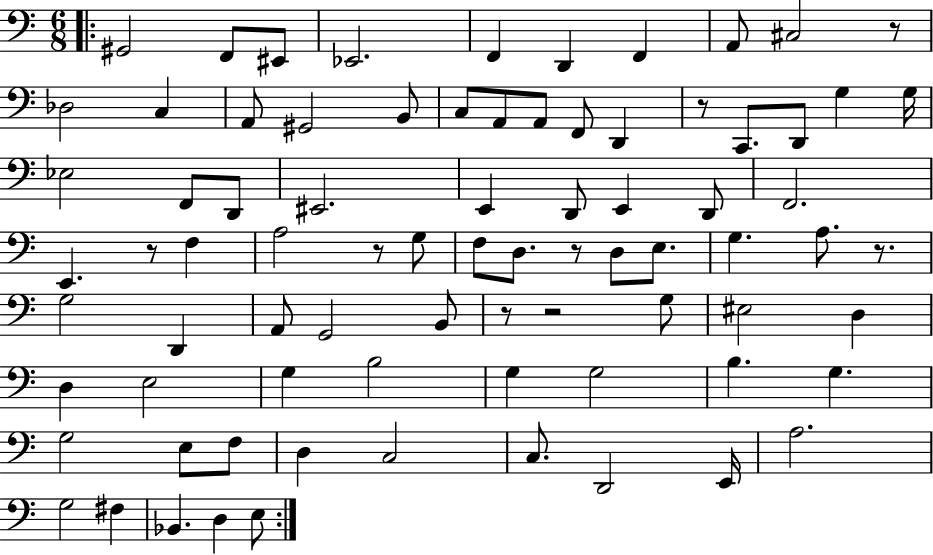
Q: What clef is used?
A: bass